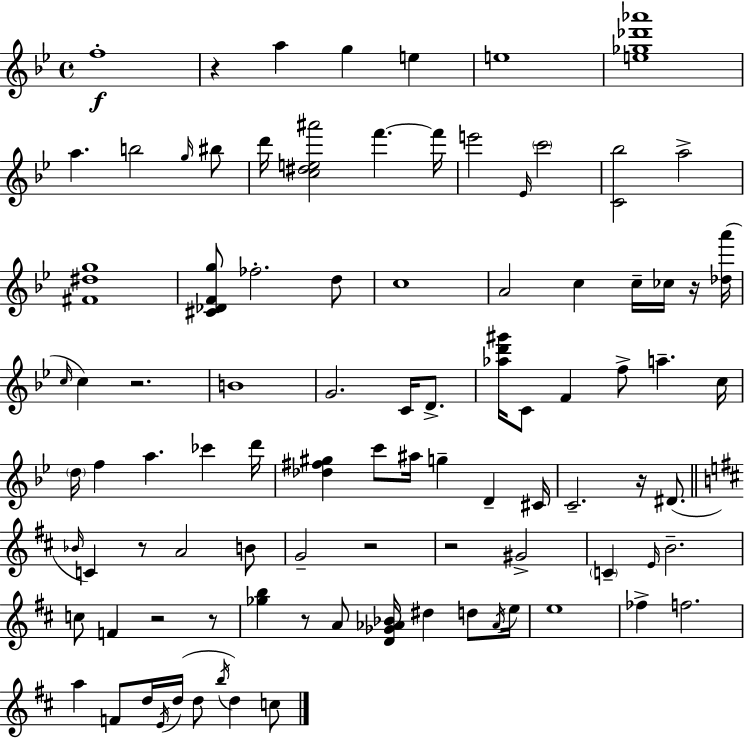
{
  \clef treble
  \time 4/4
  \defaultTimeSignature
  \key g \minor
  f''1-.\f | r4 a''4 g''4 e''4 | e''1 | <e'' ges'' des''' aes'''>1 | \break a''4. b''2 \grace { g''16 } bis''8 | d'''16 <c'' dis'' e'' ais'''>2 f'''4.~ f'''16 | e'''2 \grace { ees'16 } \parenthesize c'''2 | <c' bes''>2 a''2-> | \break <fis' dis'' g''>1 | <cis' des' f' g''>8 fes''2.-. d''8 | c''1 | a'2 c''4 c''16-- ces''16 r16 <des'' a'''>16( | \break \grace { c''16 } c''4) r2. | b'1 | g'2. c'16 d'8.-> | <aes'' d''' gis'''>16 c'8 f'4 f''8-> a''4.-- c''16 | \break \parenthesize d''16 f''4 a''4. ces'''4 d'''16 | <des'' fis'' gis''>4 c'''8 ais''16 g''4-- d'4-- cis'16 | c'2.-- r16 dis'8.( | \bar "||" \break \key b \minor \grace { bes'16 } c'4) r8 a'2 b'8 | g'2-- r2 | r2 gis'2-> | \parenthesize c'4-- \grace { e'16 } b'2.-- | \break c''8 f'4 r2 r8 | <ges'' b''>4 r8 a'8 <d' ges' aes' bes'>16 dis''4 d''8 \acciaccatura { aes'16 } e''16 | e''1 | fes''4-> f''2. | \break a''4 f'8 d''16 \acciaccatura { e'16 } d''16( d''8 \acciaccatura { b''16 }) d''4 c''8 | \bar "|."
}